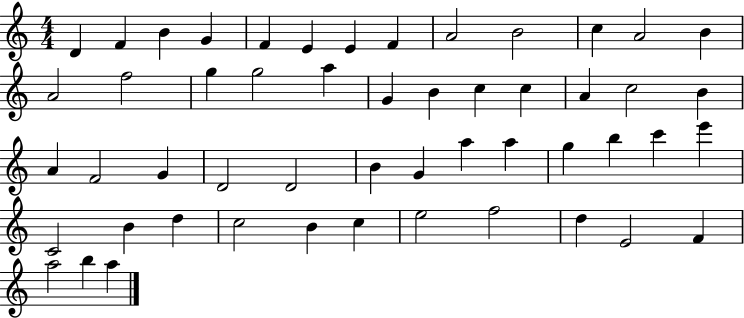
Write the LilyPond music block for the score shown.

{
  \clef treble
  \numericTimeSignature
  \time 4/4
  \key c \major
  d'4 f'4 b'4 g'4 | f'4 e'4 e'4 f'4 | a'2 b'2 | c''4 a'2 b'4 | \break a'2 f''2 | g''4 g''2 a''4 | g'4 b'4 c''4 c''4 | a'4 c''2 b'4 | \break a'4 f'2 g'4 | d'2 d'2 | b'4 g'4 a''4 a''4 | g''4 b''4 c'''4 e'''4 | \break c'2 b'4 d''4 | c''2 b'4 c''4 | e''2 f''2 | d''4 e'2 f'4 | \break a''2 b''4 a''4 | \bar "|."
}